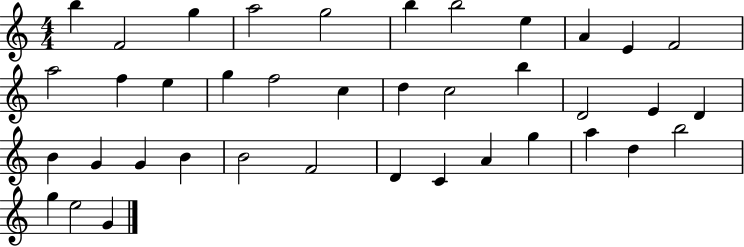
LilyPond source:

{
  \clef treble
  \numericTimeSignature
  \time 4/4
  \key c \major
  b''4 f'2 g''4 | a''2 g''2 | b''4 b''2 e''4 | a'4 e'4 f'2 | \break a''2 f''4 e''4 | g''4 f''2 c''4 | d''4 c''2 b''4 | d'2 e'4 d'4 | \break b'4 g'4 g'4 b'4 | b'2 f'2 | d'4 c'4 a'4 g''4 | a''4 d''4 b''2 | \break g''4 e''2 g'4 | \bar "|."
}